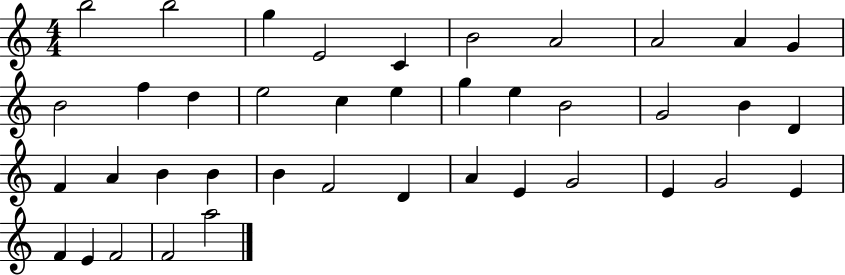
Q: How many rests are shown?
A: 0